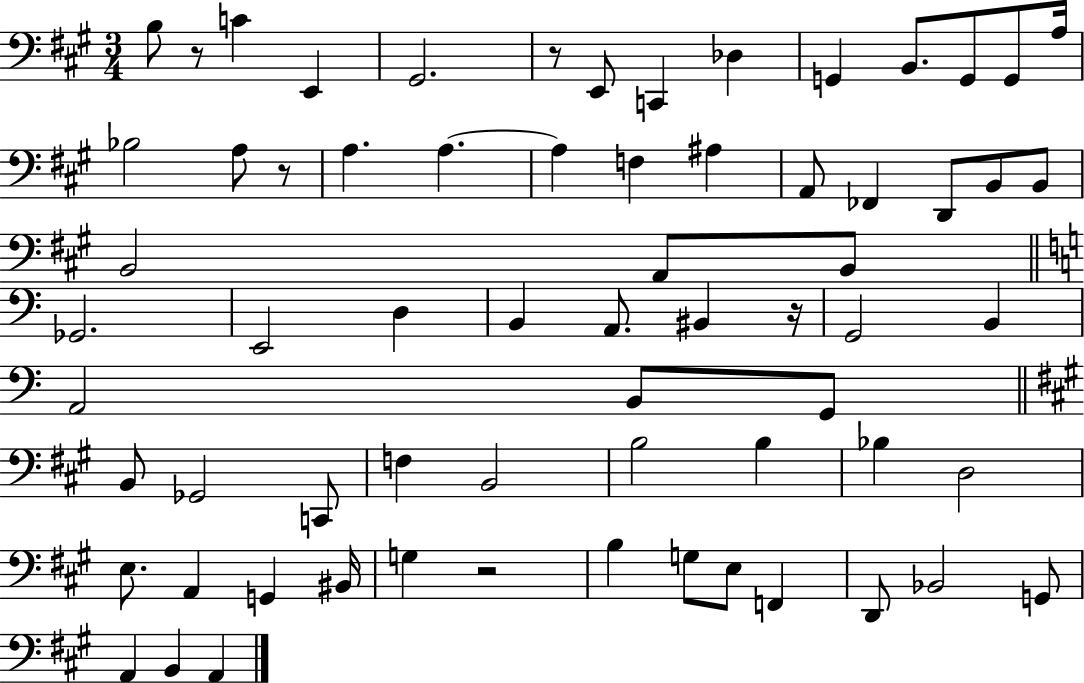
B3/e R/e C4/q E2/q G#2/h. R/e E2/e C2/q Db3/q G2/q B2/e. G2/e G2/e A3/s Bb3/h A3/e R/e A3/q. A3/q. A3/q F3/q A#3/q A2/e Fb2/q D2/e B2/e B2/e B2/h A2/e B2/e Gb2/h. E2/h D3/q B2/q A2/e. B#2/q R/s G2/h B2/q A2/h B2/e G2/e B2/e Gb2/h C2/e F3/q B2/h B3/h B3/q Bb3/q D3/h E3/e. A2/q G2/q B#2/s G3/q R/h B3/q G3/e E3/e F2/q D2/e Bb2/h G2/e A2/q B2/q A2/q